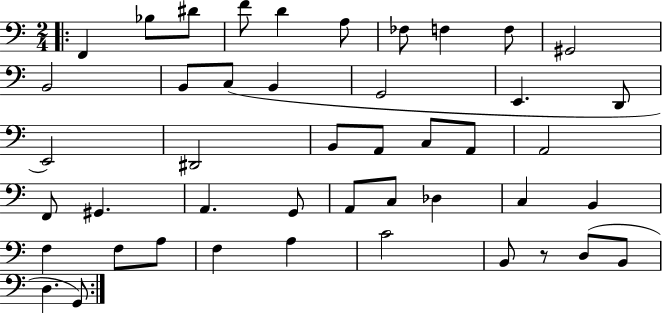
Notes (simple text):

F2/q Bb3/e D#4/e F4/e D4/q A3/e Fb3/e F3/q F3/e G#2/h B2/h B2/e C3/e B2/q G2/h E2/q. D2/e E2/h D#2/h B2/e A2/e C3/e A2/e A2/h F2/e G#2/q. A2/q. G2/e A2/e C3/e Db3/q C3/q B2/q F3/q F3/e A3/e F3/q A3/q C4/h B2/e R/e D3/e B2/e D3/q. G2/e